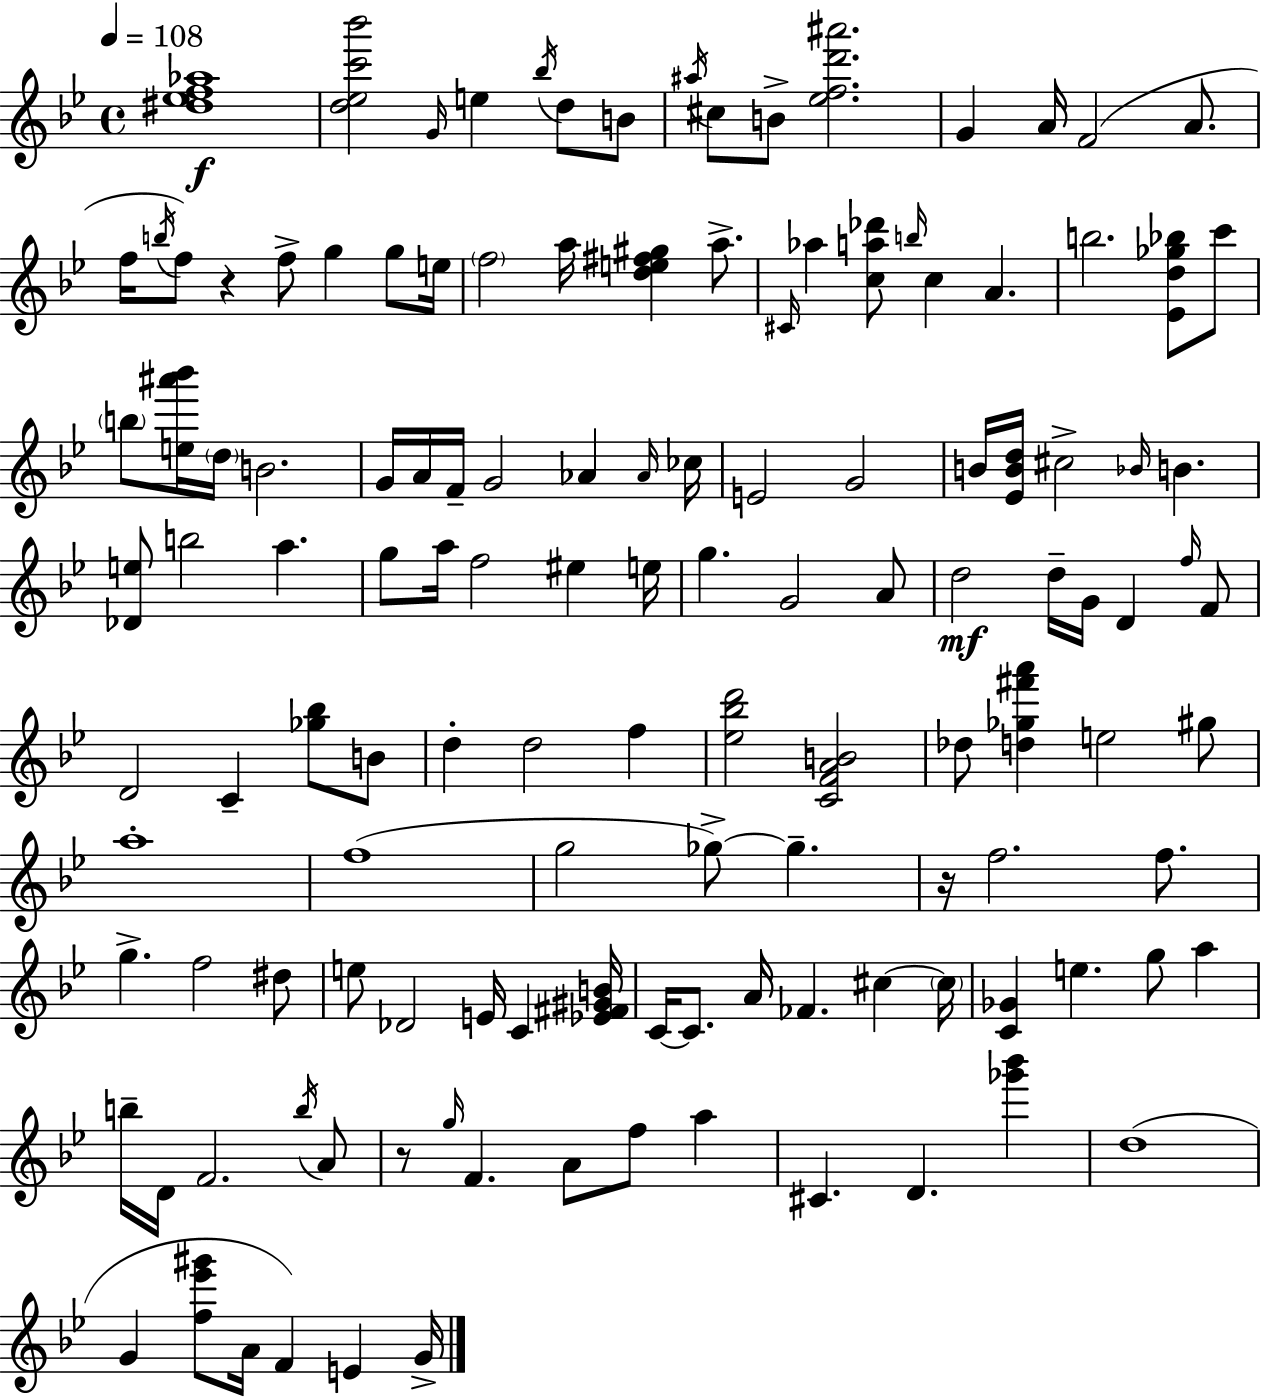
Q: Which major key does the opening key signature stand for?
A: Bb major